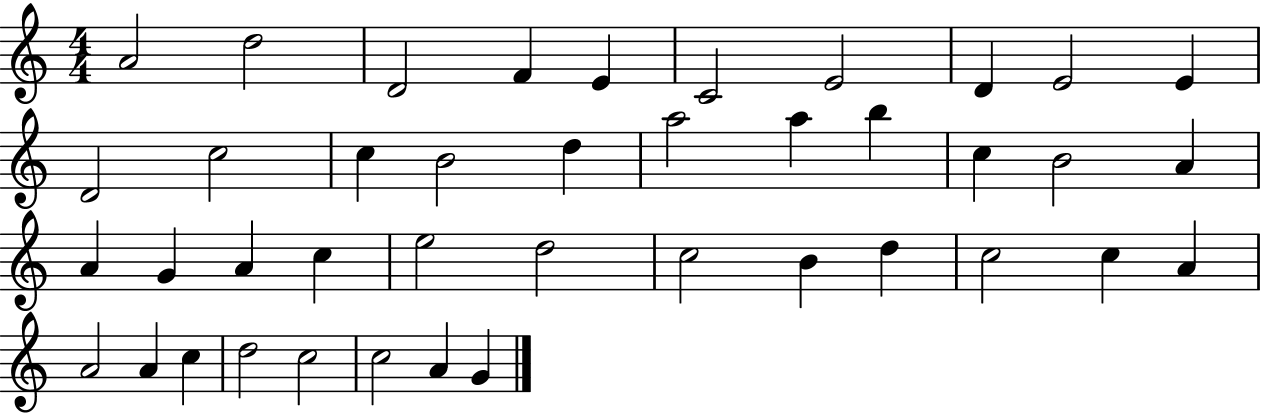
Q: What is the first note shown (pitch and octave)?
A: A4